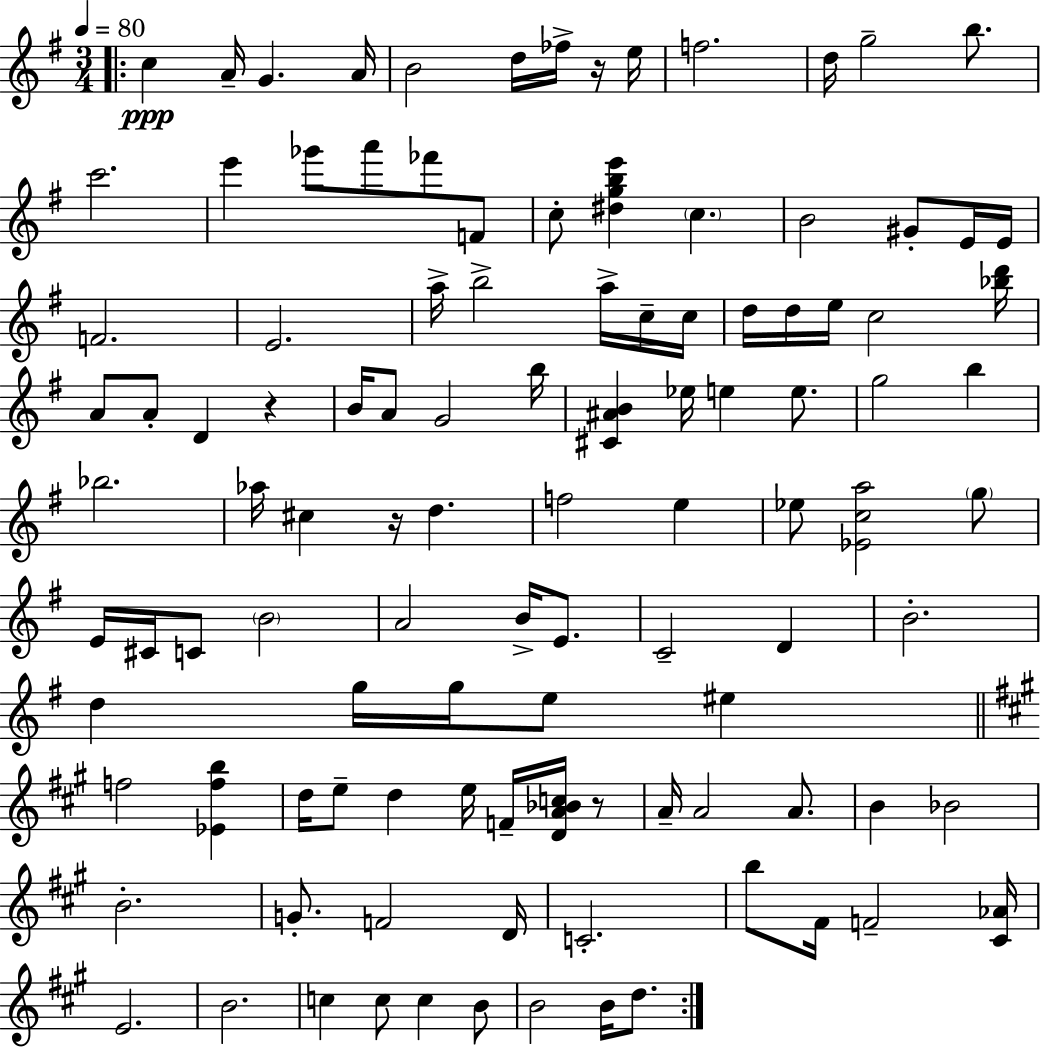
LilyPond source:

{
  \clef treble
  \numericTimeSignature
  \time 3/4
  \key e \minor
  \tempo 4 = 80
  \repeat volta 2 { \bar ".|:" c''4\ppp a'16-- g'4. a'16 | b'2 d''16 fes''16-> r16 e''16 | f''2. | d''16 g''2-- b''8. | \break c'''2. | e'''4 ges'''8 a'''8 fes'''8 f'8 | c''8-. <dis'' g'' b'' e'''>4 \parenthesize c''4. | b'2 gis'8-. e'16 e'16 | \break f'2. | e'2. | a''16-> b''2-> a''16-> c''16-- c''16 | d''16 d''16 e''16 c''2 <bes'' d'''>16 | \break a'8 a'8-. d'4 r4 | b'16 a'8 g'2 b''16 | <cis' ais' b'>4 ees''16 e''4 e''8. | g''2 b''4 | \break bes''2. | aes''16 cis''4 r16 d''4. | f''2 e''4 | ees''8 <ees' c'' a''>2 \parenthesize g''8 | \break e'16 cis'16 c'8 \parenthesize b'2 | a'2 b'16-> e'8. | c'2-- d'4 | b'2.-. | \break d''4 g''16 g''16 e''8 eis''4 | \bar "||" \break \key a \major f''2 <ees' f'' b''>4 | d''16 e''8-- d''4 e''16 f'16-- <d' a' bes' c''>16 r8 | a'16-- a'2 a'8. | b'4 bes'2 | \break b'2.-. | g'8.-. f'2 d'16 | c'2.-. | b''8 fis'16 f'2-- <cis' aes'>16 | \break e'2. | b'2. | c''4 c''8 c''4 b'8 | b'2 b'16 d''8. | \break }
}